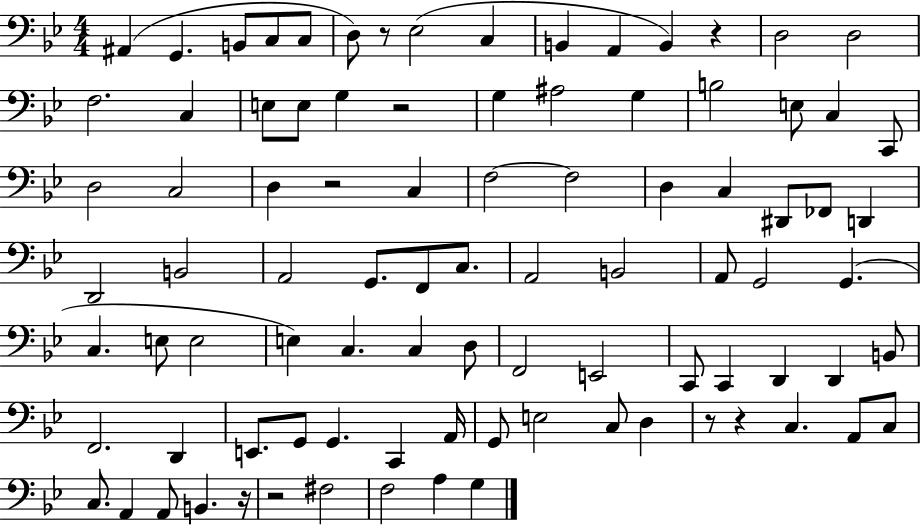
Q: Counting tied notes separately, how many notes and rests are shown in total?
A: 91